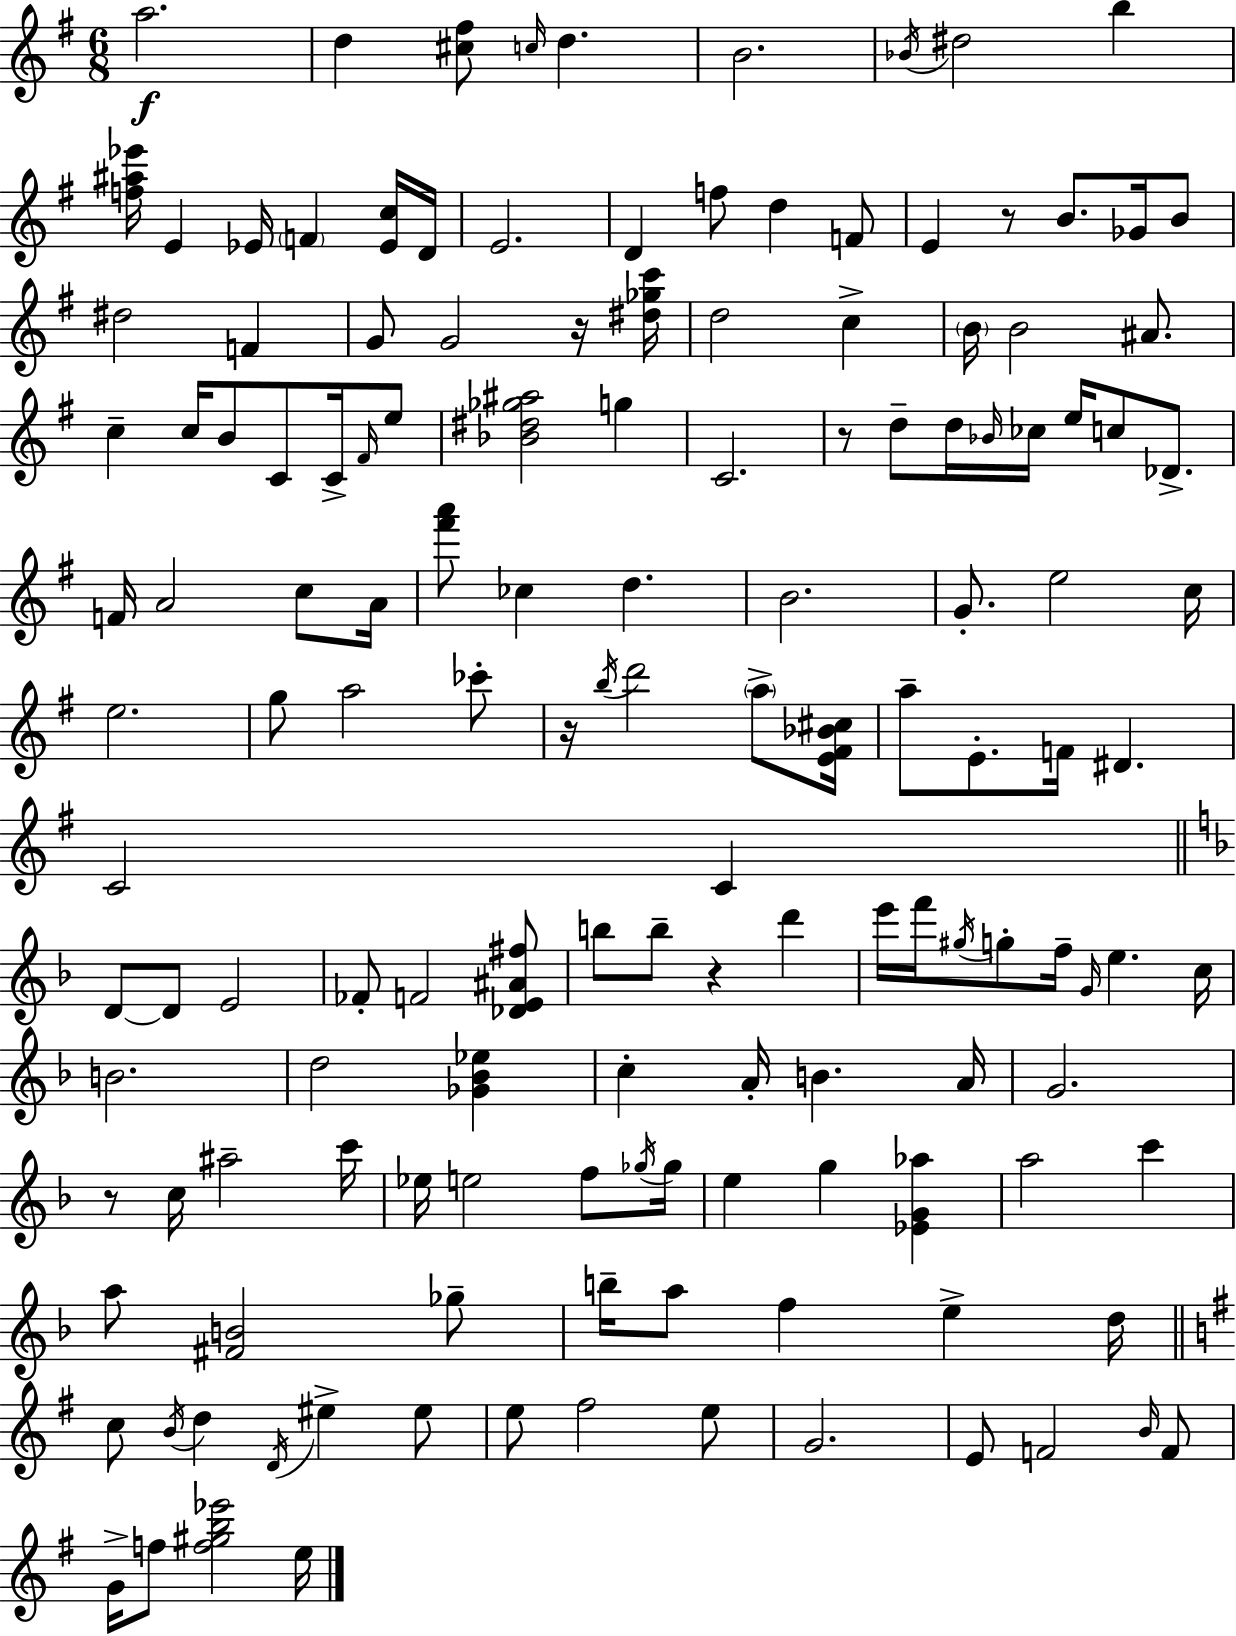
A5/h. D5/q [C#5,F#5]/e {C5/s} D5/q. B4/h. {Bb4/s} D#5/h B5/q [F5,A#5,Eb6]/s E4/q Eb4/s F4/q [Eb4,C5]/s D4/s E4/h. D4/q F5/e D5/q F4/e E4/q R/e B4/e. Gb4/s B4/e D#5/h F4/q G4/e G4/h R/s [D#5,Gb5,C6]/s D5/h C5/q B4/s B4/h A#4/e. C5/q C5/s B4/e C4/e C4/s {F#4/s} E5/e [Bb4,D#5,Gb5,A#5]/h G5/q C4/h. R/e D5/e D5/s {Bb4/s} Cb5/s E5/s C5/e Db4/e. F4/s A4/h C5/e A4/s [F#6,A6]/e Cb5/q D5/q. B4/h. G4/e. E5/h C5/s E5/h. G5/e A5/h Cb6/e R/s {B5/s} D6/h A5/e [E4,F#4,Bb4,C#5]/s A5/e E4/e. F4/s D#4/q. C4/h C4/q D4/e D4/e E4/h Fb4/e F4/h [Db4,E4,A#4,F#5]/e B5/e B5/e R/q D6/q E6/s F6/s {G#5/s} G5/e F5/s {G4/s} E5/q. C5/s B4/h. D5/h [Gb4,Bb4,Eb5]/q C5/q A4/s B4/q. A4/s G4/h. R/e C5/s A#5/h C6/s Eb5/s E5/h F5/e {Gb5/s} Gb5/s E5/q G5/q [Eb4,G4,Ab5]/q A5/h C6/q A5/e [F#4,B4]/h Gb5/e B5/s A5/e F5/q E5/q D5/s C5/e {B4/s} D5/q {D4/s} E#5/q E#5/e E5/e F#5/h E5/e G4/h. E4/e F4/h {B4/s} F4/e G4/s F5/e [F5,G#5,B5,Eb6]/h E5/s